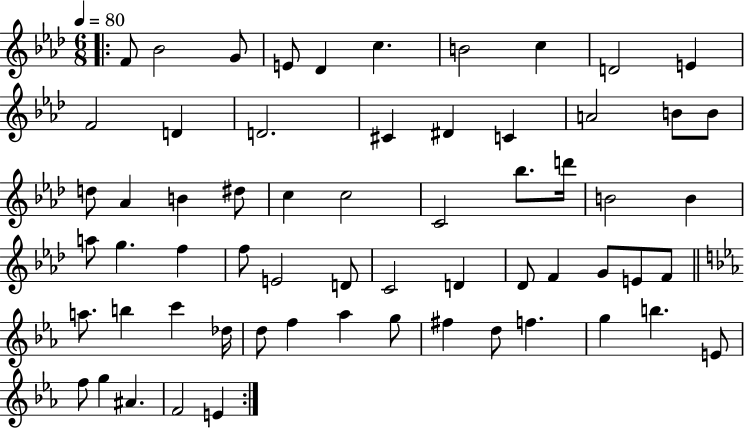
F4/e Bb4/h G4/e E4/e Db4/q C5/q. B4/h C5/q D4/h E4/q F4/h D4/q D4/h. C#4/q D#4/q C4/q A4/h B4/e B4/e D5/e Ab4/q B4/q D#5/e C5/q C5/h C4/h Bb5/e. D6/s B4/h B4/q A5/e G5/q. F5/q F5/e E4/h D4/e C4/h D4/q Db4/e F4/q G4/e E4/e F4/e A5/e. B5/q C6/q Db5/s D5/e F5/q Ab5/q G5/e F#5/q D5/e F5/q. G5/q B5/q. E4/e F5/e G5/q A#4/q. F4/h E4/q